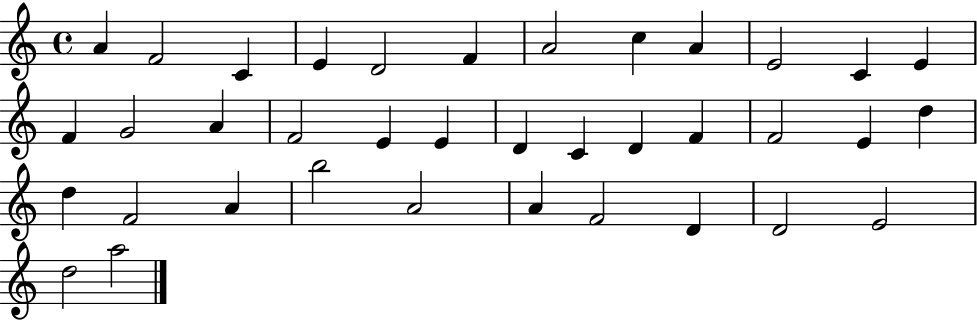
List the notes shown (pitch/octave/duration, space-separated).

A4/q F4/h C4/q E4/q D4/h F4/q A4/h C5/q A4/q E4/h C4/q E4/q F4/q G4/h A4/q F4/h E4/q E4/q D4/q C4/q D4/q F4/q F4/h E4/q D5/q D5/q F4/h A4/q B5/h A4/h A4/q F4/h D4/q D4/h E4/h D5/h A5/h